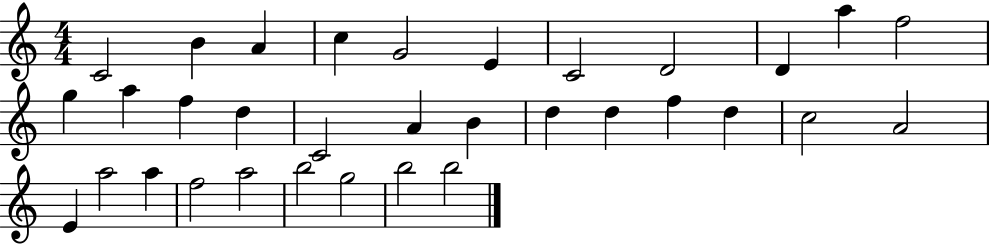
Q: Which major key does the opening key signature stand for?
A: C major